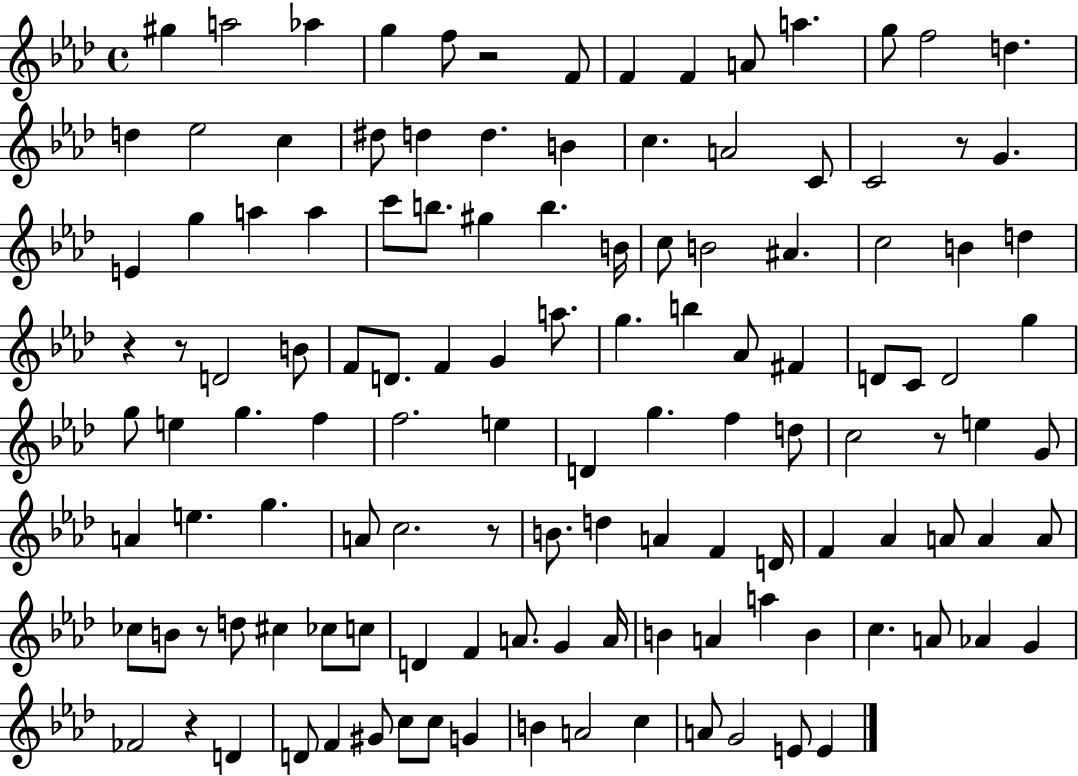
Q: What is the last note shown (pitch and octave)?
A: E4